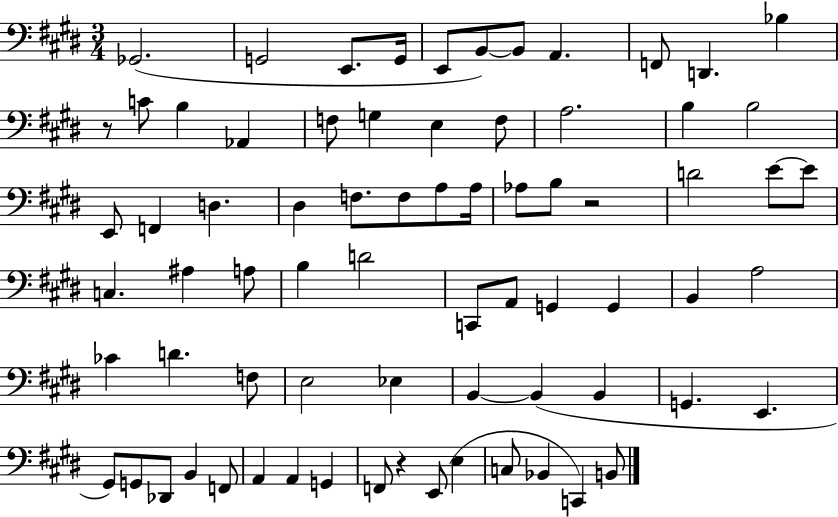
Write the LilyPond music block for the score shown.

{
  \clef bass
  \numericTimeSignature
  \time 3/4
  \key e \major
  ges,2.( | g,2 e,8. g,16 | e,8 b,8~) b,8 a,4. | f,8 d,4. bes4 | \break r8 c'8 b4 aes,4 | f8 g4 e4 f8 | a2. | b4 b2 | \break e,8 f,4 d4. | dis4 f8. f8 a8 a16 | aes8 b8 r2 | d'2 e'8~ e'8 | \break c4. ais4 a8 | b4 d'2 | c,8 a,8 g,4 g,4 | b,4 a2 | \break ces'4 d'4. f8 | e2 ees4 | b,4~ b,4( b,4 | g,4. e,4. | \break gis,8) g,8 des,8 b,4 f,8 | a,4 a,4 g,4 | f,8 r4 e,8( e4 | c8 bes,4 c,4) b,8 | \break \bar "|."
}